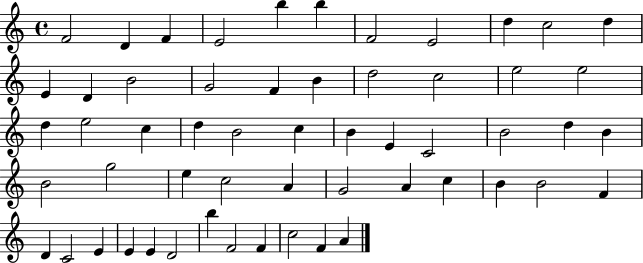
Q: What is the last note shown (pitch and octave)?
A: A4